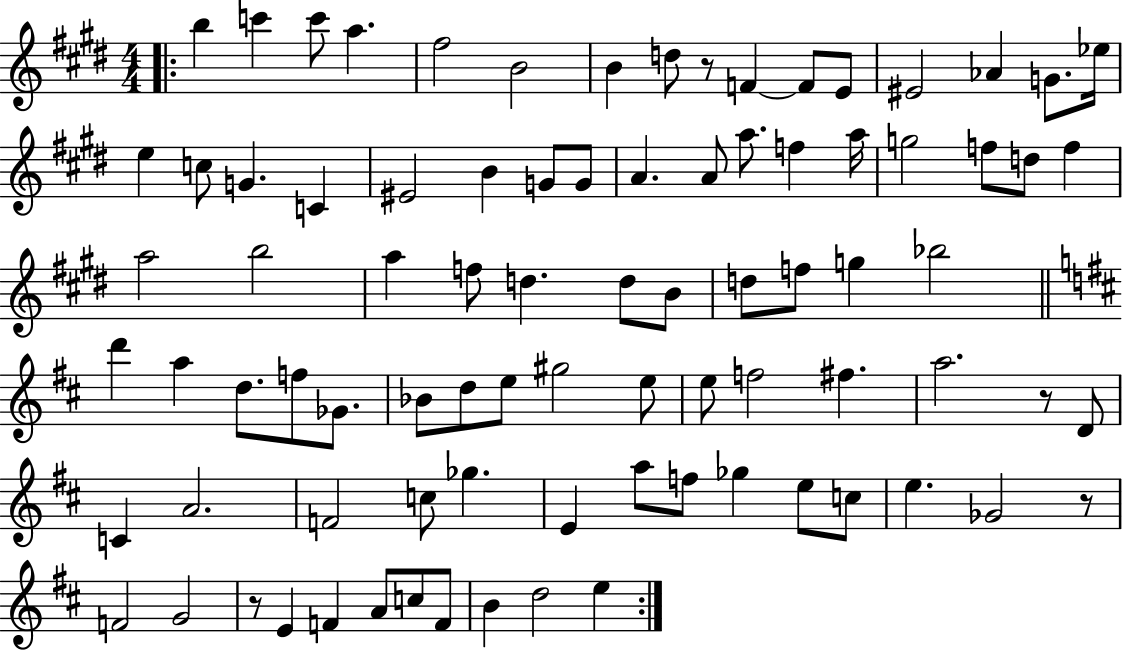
B5/q C6/q C6/e A5/q. F#5/h B4/h B4/q D5/e R/e F4/q F4/e E4/e E#4/h Ab4/q G4/e. Eb5/s E5/q C5/e G4/q. C4/q E#4/h B4/q G4/e G4/e A4/q. A4/e A5/e. F5/q A5/s G5/h F5/e D5/e F5/q A5/h B5/h A5/q F5/e D5/q. D5/e B4/e D5/e F5/e G5/q Bb5/h D6/q A5/q D5/e. F5/e Gb4/e. Bb4/e D5/e E5/e G#5/h E5/e E5/e F5/h F#5/q. A5/h. R/e D4/e C4/q A4/h. F4/h C5/e Gb5/q. E4/q A5/e F5/e Gb5/q E5/e C5/e E5/q. Gb4/h R/e F4/h G4/h R/e E4/q F4/q A4/e C5/e F4/e B4/q D5/h E5/q